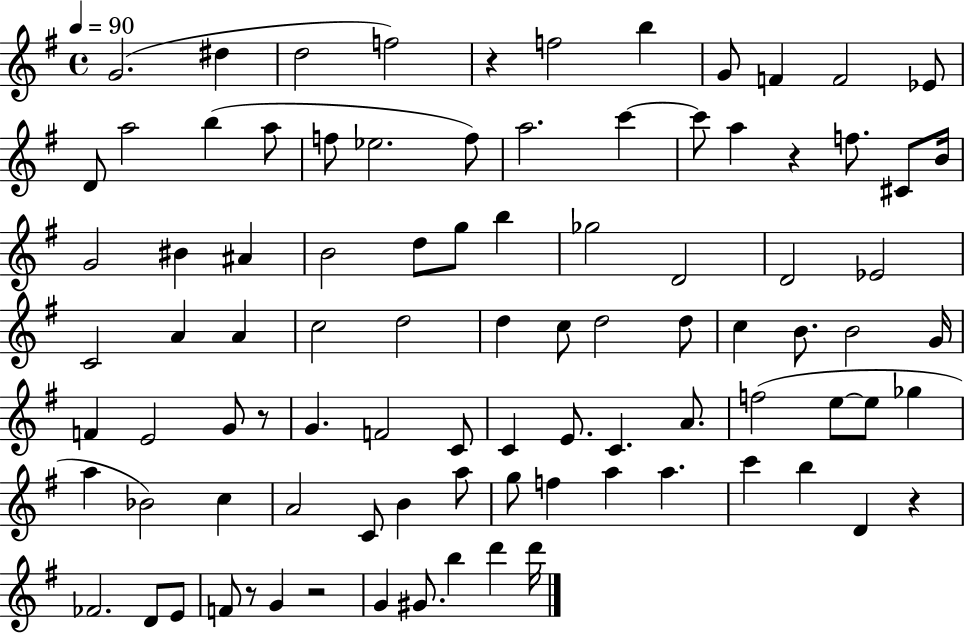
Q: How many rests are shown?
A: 6